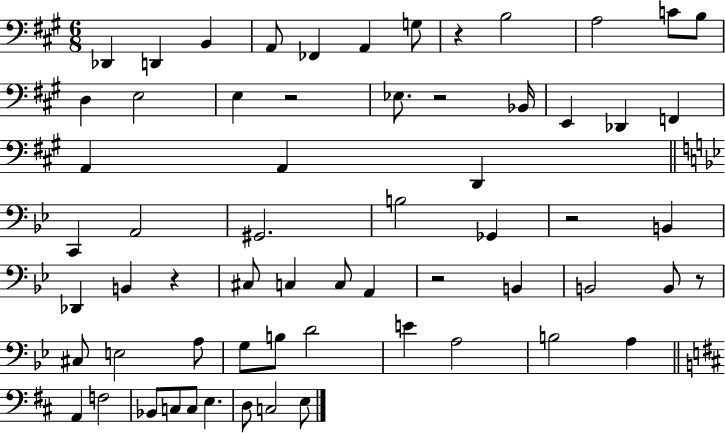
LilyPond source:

{
  \clef bass
  \numericTimeSignature
  \time 6/8
  \key a \major
  des,4 d,4 b,4 | a,8 fes,4 a,4 g8 | r4 b2 | a2 c'8 b8 | \break d4 e2 | e4 r2 | ees8. r2 bes,16 | e,4 des,4 f,4 | \break a,4 a,4 d,4 | \bar "||" \break \key bes \major c,4 a,2 | gis,2. | b2 ges,4 | r2 b,4 | \break des,4 b,4 r4 | cis8 c4 c8 a,4 | r2 b,4 | b,2 b,8 r8 | \break cis8 e2 a8 | g8 b8 d'2 | e'4 a2 | b2 a4 | \break \bar "||" \break \key d \major a,4 f2 | bes,8 c8 c8 e4. | d8 c2 e8 | \bar "|."
}